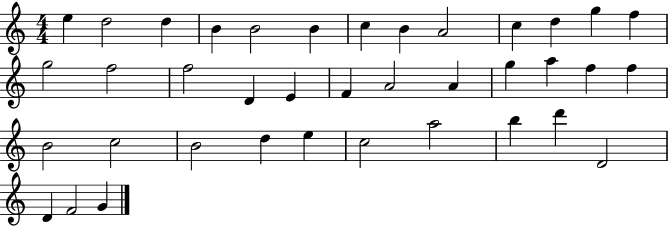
X:1
T:
M:4/4
L:1/8
K:C
e2 d4 d2 | B2 B4 B2 | c2 B2 A4 | c2 d2 g2 f2 |
g4 f4 | f4 D2 E2 | F2 A4 A2 | g2 a2 f2 f2 |
B4 c4 | B4 d2 e2 | c4 a4 | b2 d'2 D4 |
D2 F4 G2 |]